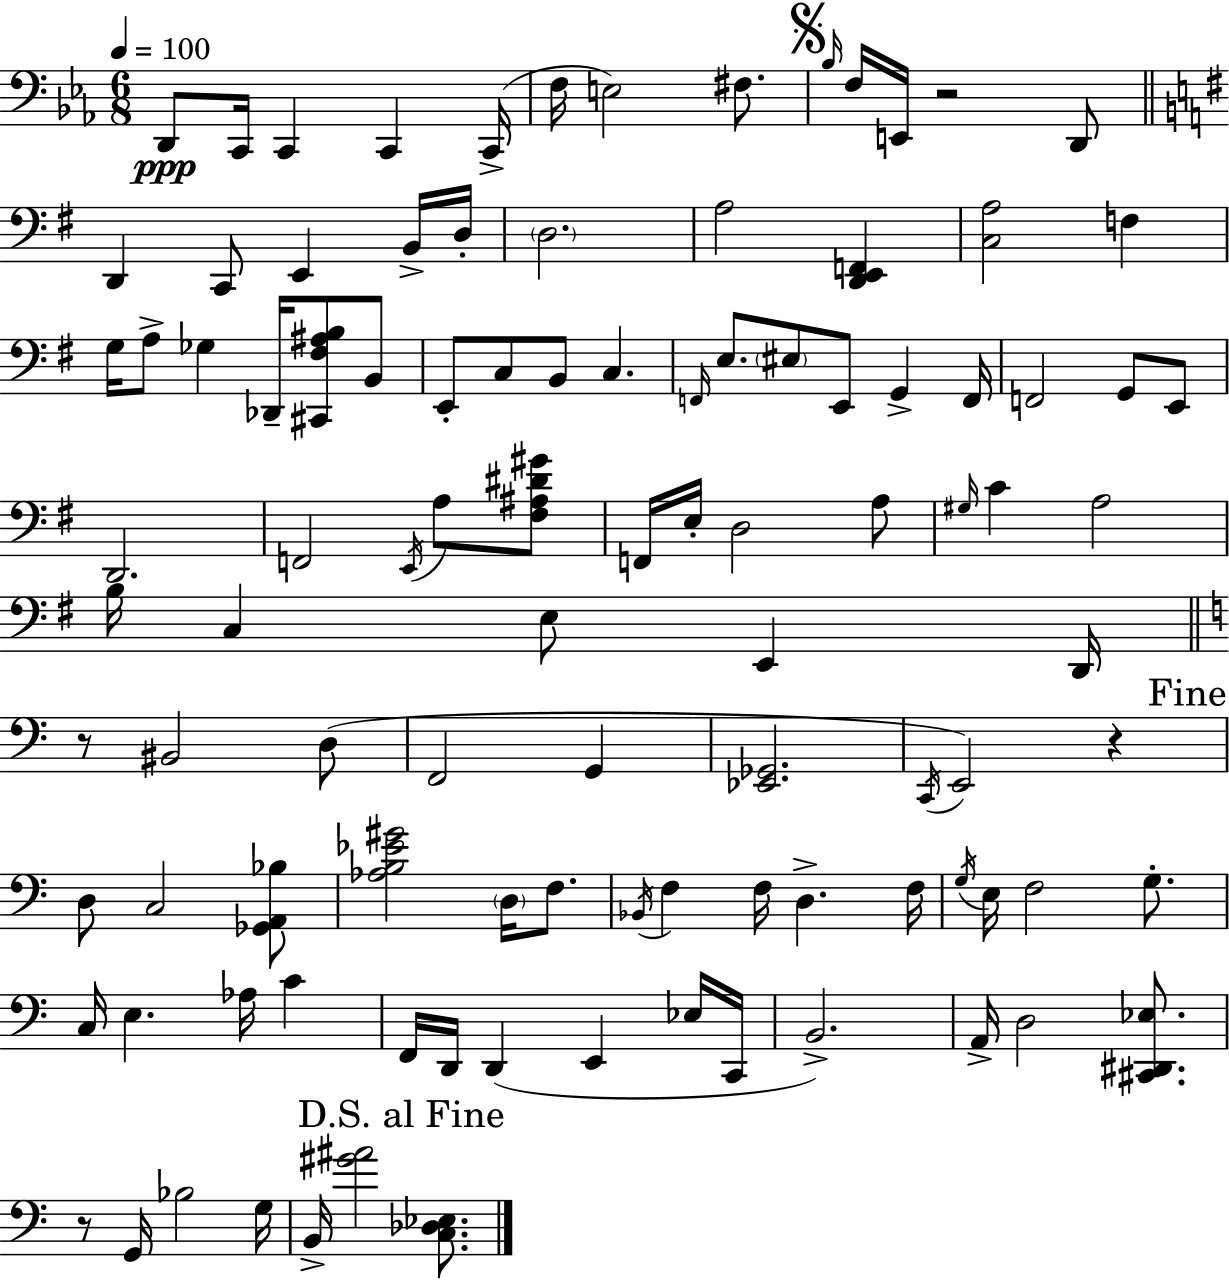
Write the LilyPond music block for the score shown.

{
  \clef bass
  \numericTimeSignature
  \time 6/8
  \key ees \major
  \tempo 4 = 100
  d,8\ppp c,16 c,4 c,4 c,16->( | f16 e2) fis8. | \mark \markup { \musicglyph "scripts.segno" } \grace { bes16 } f16 e,16 r2 d,8 | \bar "||" \break \key g \major d,4 c,8 e,4 b,16-> d16-. | \parenthesize d2. | a2 <d, e, f,>4 | <c a>2 f4 | \break g16 a8-> ges4 des,16-- <cis, fis ais b>8 b,8 | e,8-. c8 b,8 c4. | \grace { f,16 } e8. \parenthesize eis8 e,8 g,4-> f,16 | f,2 g,8 e,8 | \break d,2. | f,2 \acciaccatura { e,16 } a8 <fis ais dis' gis'>8 | f,16 e16-. d2 a8 | \grace { gis16 } c'4 a2 | \break b16 c4 e8 e,4 d,16 | \bar "||" \break \key a \minor r8 bis,2 d8( | f,2 g,4 | <ees, ges,>2. | \acciaccatura { c,16 } e,2) r4 | \break \once \override Score.RehearsalMark.break-visibility = #begin-of-line-invisible \once \override Score.RehearsalMark.self-alignment-X = #RIGHT \mark "Fine" d8 c2 <ges, a, bes>8 | <aes b ees' gis'>2 \parenthesize d16 f8. | \acciaccatura { bes,16 } f4 f16 d4.-> f16 | \acciaccatura { g16 } e16 f2 g8.-. | \break c16 e4. aes16 c'4 | f,16 d,16 d,4( e,4 ees16 c,16 | b,2.->) | a,16-> d2 <cis, dis, ees>8. | \break r8 g,16 bes2 g16 | b,16-> <gis' ais'>2 <c des ees>8. | \once \override Score.RehearsalMark.break-visibility = #begin-of-line-invisible \once \override Score.RehearsalMark.self-alignment-X = #RIGHT \mark "D.S. al Fine" \bar "|."
}